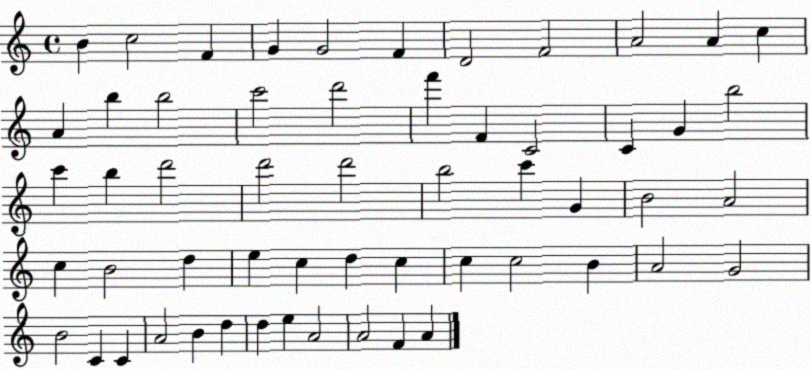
X:1
T:
M:C
L:1/8
K:C
B2 c4 F2 | G2 G4 F2 | D4 F4 | A4 A2 c2 |
A2 b2 b4 | c'4 d'4 | f'2 F2 C4 | C2 G2 b4 |
c'2 b2 d'4 | d'4 d'4 | b4 c'2 G2 | B4 A4 |
c2 B4 d2 | e2 c2 d2 c2 | c2 c4 B2 | A4 G4 |
B4 C2 C2 | A4 B2 d2 | d2 e2 A4 | A4 F2 A2 |]